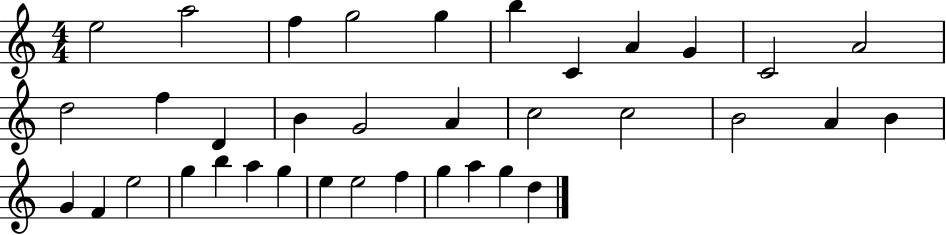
E5/h A5/h F5/q G5/h G5/q B5/q C4/q A4/q G4/q C4/h A4/h D5/h F5/q D4/q B4/q G4/h A4/q C5/h C5/h B4/h A4/q B4/q G4/q F4/q E5/h G5/q B5/q A5/q G5/q E5/q E5/h F5/q G5/q A5/q G5/q D5/q